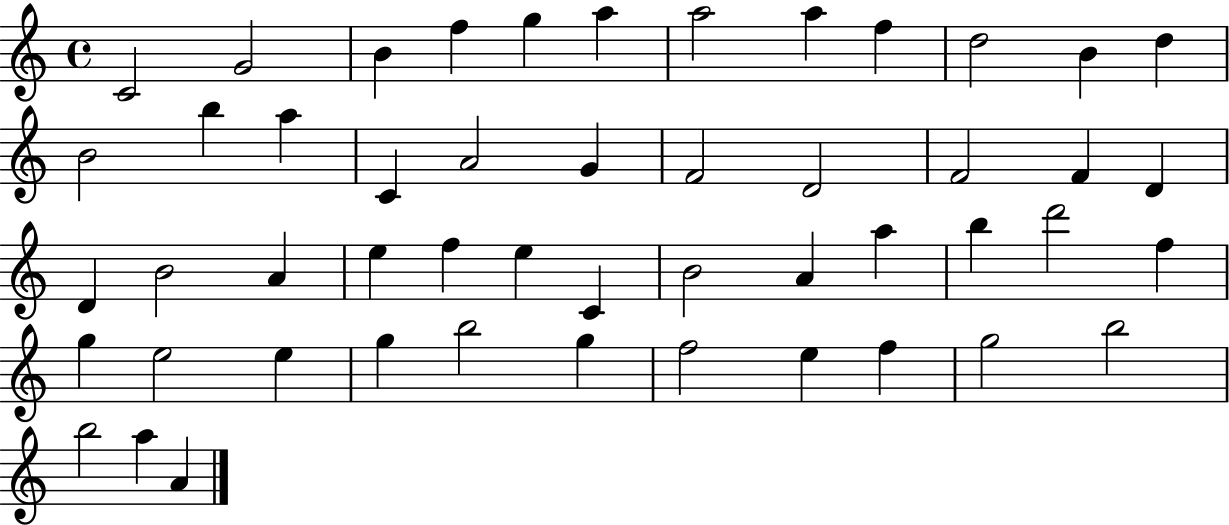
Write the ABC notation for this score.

X:1
T:
M:C
L:1/8
K:C
C4 G4 | B2 f2 g2 a2 | a4 a2 f2 | d4 B2 d2 |
B4 b2 a2 | C2 A4 G2 | F4 D4 | F4 F2 D2 |
D2 B4 A2 | e2 f2 e2 C2 | B4 A2 a2 | b2 d'4 f2 |
g2 e4 e2 | g2 b4 g2 | f4 e2 f2 | g4 b4 |
b4 a2 A2 |]